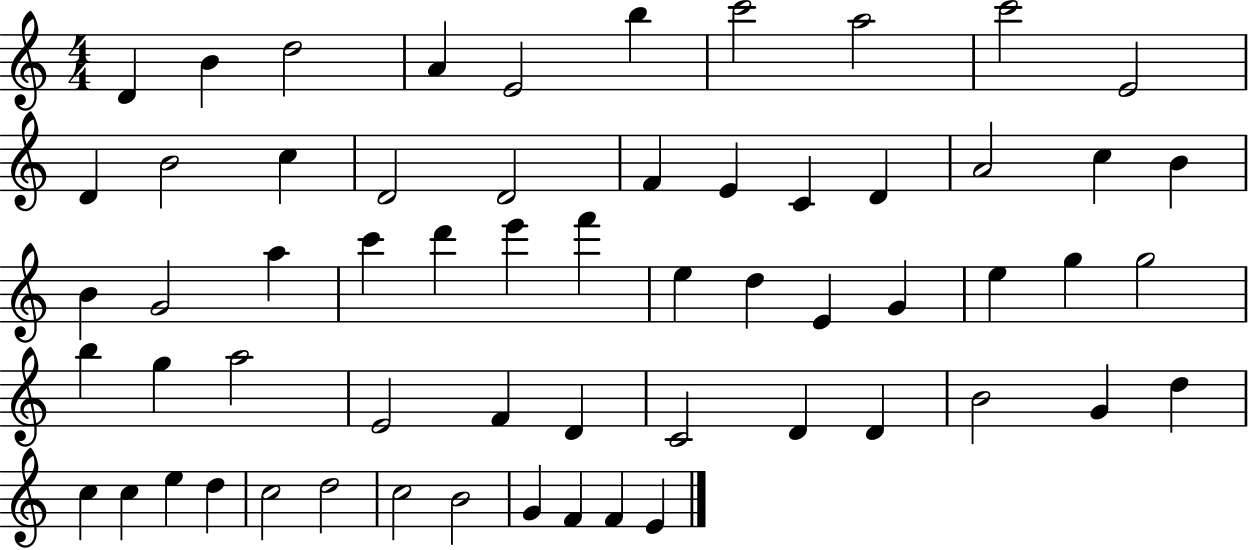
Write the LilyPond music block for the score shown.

{
  \clef treble
  \numericTimeSignature
  \time 4/4
  \key c \major
  d'4 b'4 d''2 | a'4 e'2 b''4 | c'''2 a''2 | c'''2 e'2 | \break d'4 b'2 c''4 | d'2 d'2 | f'4 e'4 c'4 d'4 | a'2 c''4 b'4 | \break b'4 g'2 a''4 | c'''4 d'''4 e'''4 f'''4 | e''4 d''4 e'4 g'4 | e''4 g''4 g''2 | \break b''4 g''4 a''2 | e'2 f'4 d'4 | c'2 d'4 d'4 | b'2 g'4 d''4 | \break c''4 c''4 e''4 d''4 | c''2 d''2 | c''2 b'2 | g'4 f'4 f'4 e'4 | \break \bar "|."
}